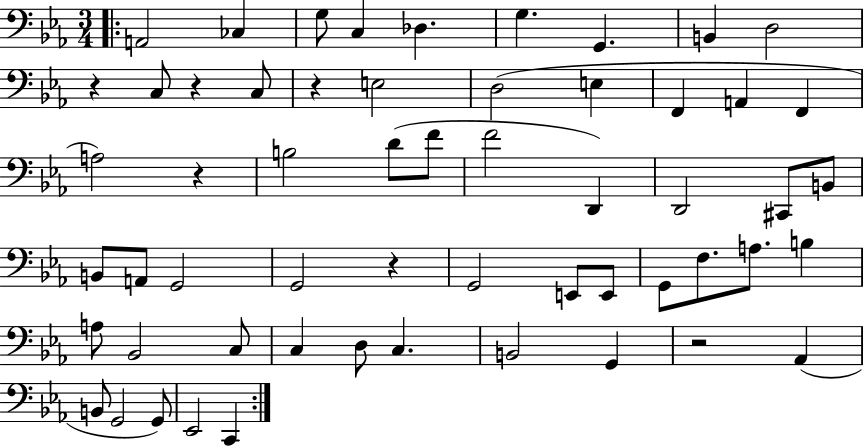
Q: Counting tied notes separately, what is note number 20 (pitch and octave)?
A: D4